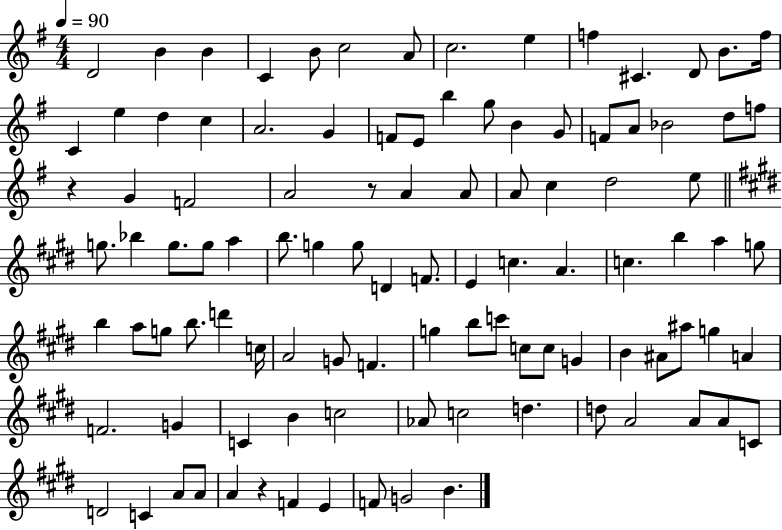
D4/h B4/q B4/q C4/q B4/e C5/h A4/e C5/h. E5/q F5/q C#4/q. D4/e B4/e. F5/s C4/q E5/q D5/q C5/q A4/h. G4/q F4/e E4/e B5/q G5/e B4/q G4/e F4/e A4/e Bb4/h D5/e F5/e R/q G4/q F4/h A4/h R/e A4/q A4/e A4/e C5/q D5/h E5/e G5/e. Bb5/q G5/e. G5/e A5/q B5/e. G5/q G5/e D4/q F4/e. E4/q C5/q. A4/q. C5/q. B5/q A5/q G5/e B5/q A5/e G5/e B5/e. D6/q C5/s A4/h G4/e F4/q. G5/q B5/e C6/e C5/e C5/e G4/q B4/q A#4/e A#5/e G5/q A4/q F4/h. G4/q C4/q B4/q C5/h Ab4/e C5/h D5/q. D5/e A4/h A4/e A4/e C4/e D4/h C4/q A4/e A4/e A4/q R/q F4/q E4/q F4/e G4/h B4/q.